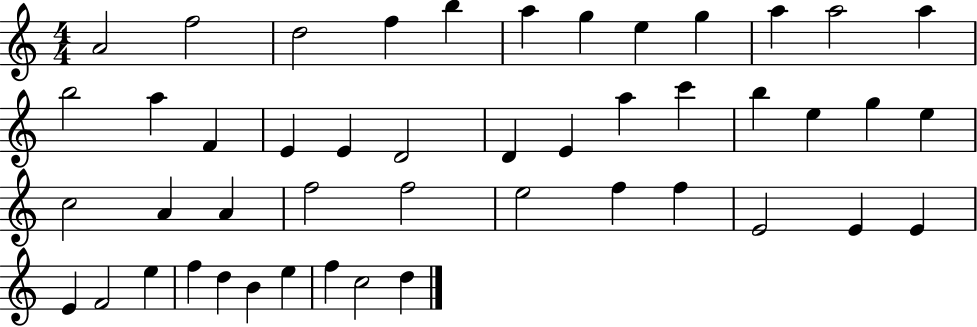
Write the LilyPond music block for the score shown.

{
  \clef treble
  \numericTimeSignature
  \time 4/4
  \key c \major
  a'2 f''2 | d''2 f''4 b''4 | a''4 g''4 e''4 g''4 | a''4 a''2 a''4 | \break b''2 a''4 f'4 | e'4 e'4 d'2 | d'4 e'4 a''4 c'''4 | b''4 e''4 g''4 e''4 | \break c''2 a'4 a'4 | f''2 f''2 | e''2 f''4 f''4 | e'2 e'4 e'4 | \break e'4 f'2 e''4 | f''4 d''4 b'4 e''4 | f''4 c''2 d''4 | \bar "|."
}